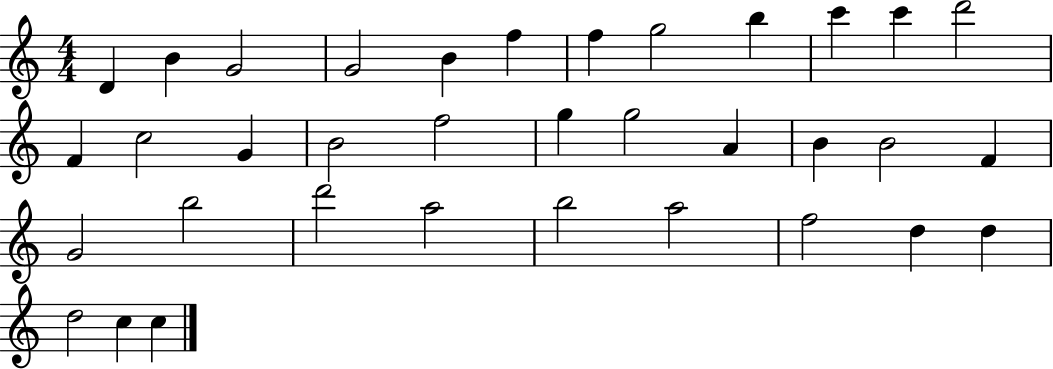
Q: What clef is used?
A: treble